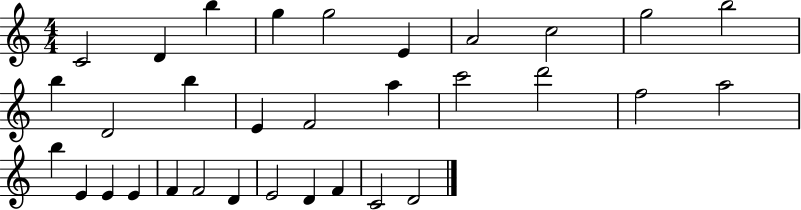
{
  \clef treble
  \numericTimeSignature
  \time 4/4
  \key c \major
  c'2 d'4 b''4 | g''4 g''2 e'4 | a'2 c''2 | g''2 b''2 | \break b''4 d'2 b''4 | e'4 f'2 a''4 | c'''2 d'''2 | f''2 a''2 | \break b''4 e'4 e'4 e'4 | f'4 f'2 d'4 | e'2 d'4 f'4 | c'2 d'2 | \break \bar "|."
}